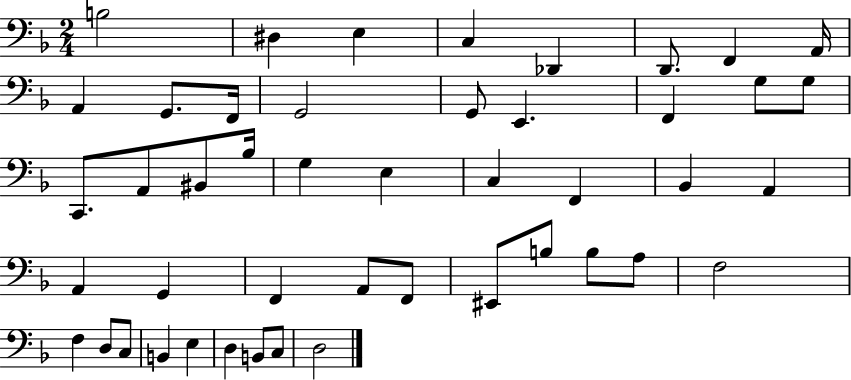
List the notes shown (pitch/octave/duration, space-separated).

B3/h D#3/q E3/q C3/q Db2/q D2/e. F2/q A2/s A2/q G2/e. F2/s G2/h G2/e E2/q. F2/q G3/e G3/e C2/e. A2/e B#2/e Bb3/s G3/q E3/q C3/q F2/q Bb2/q A2/q A2/q G2/q F2/q A2/e F2/e E#2/e B3/e B3/e A3/e F3/h F3/q D3/e C3/e B2/q E3/q D3/q B2/e C3/e D3/h